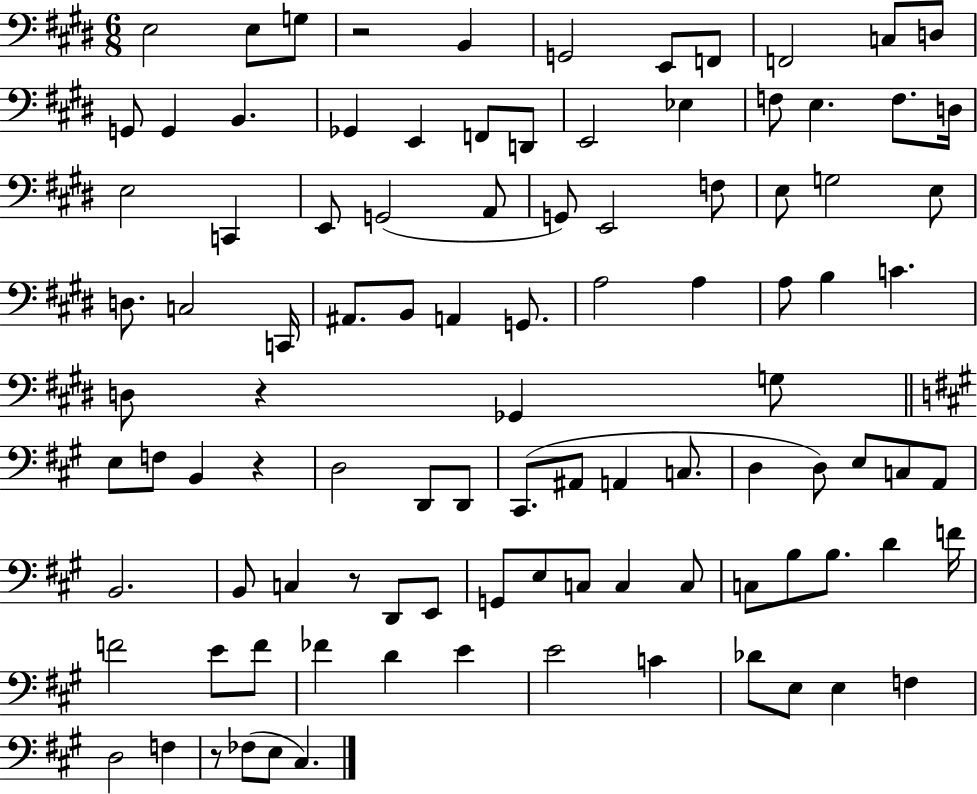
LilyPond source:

{
  \clef bass
  \numericTimeSignature
  \time 6/8
  \key e \major
  e2 e8 g8 | r2 b,4 | g,2 e,8 f,8 | f,2 c8 d8 | \break g,8 g,4 b,4. | ges,4 e,4 f,8 d,8 | e,2 ees4 | f8 e4. f8. d16 | \break e2 c,4 | e,8 g,2( a,8 | g,8) e,2 f8 | e8 g2 e8 | \break d8. c2 c,16 | ais,8. b,8 a,4 g,8. | a2 a4 | a8 b4 c'4. | \break d8 r4 ges,4 g8 | \bar "||" \break \key a \major e8 f8 b,4 r4 | d2 d,8 d,8 | cis,8.( ais,8 a,4 c8. | d4 d8) e8 c8 a,8 | \break b,2. | b,8 c4 r8 d,8 e,8 | g,8 e8 c8 c4 c8 | c8 b8 b8. d'4 f'16 | \break f'2 e'8 f'8 | fes'4 d'4 e'4 | e'2 c'4 | des'8 e8 e4 f4 | \break d2 f4 | r8 fes8( e8 cis4.) | \bar "|."
}